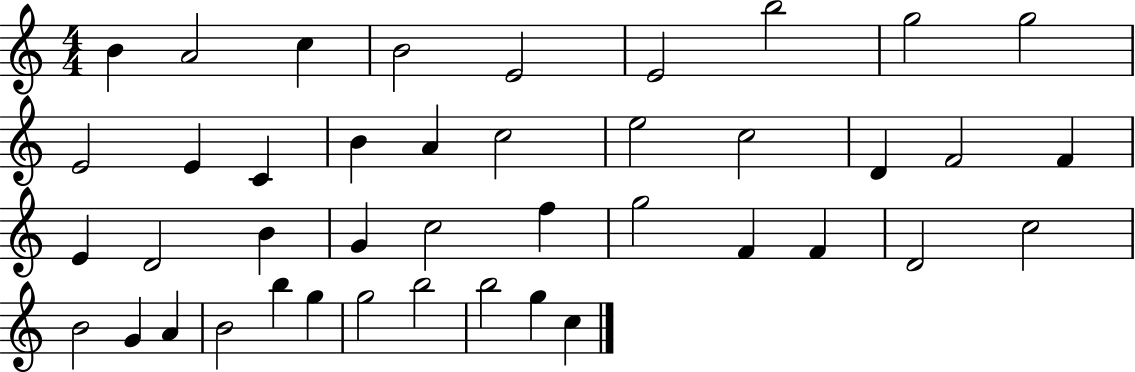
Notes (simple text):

B4/q A4/h C5/q B4/h E4/h E4/h B5/h G5/h G5/h E4/h E4/q C4/q B4/q A4/q C5/h E5/h C5/h D4/q F4/h F4/q E4/q D4/h B4/q G4/q C5/h F5/q G5/h F4/q F4/q D4/h C5/h B4/h G4/q A4/q B4/h B5/q G5/q G5/h B5/h B5/h G5/q C5/q